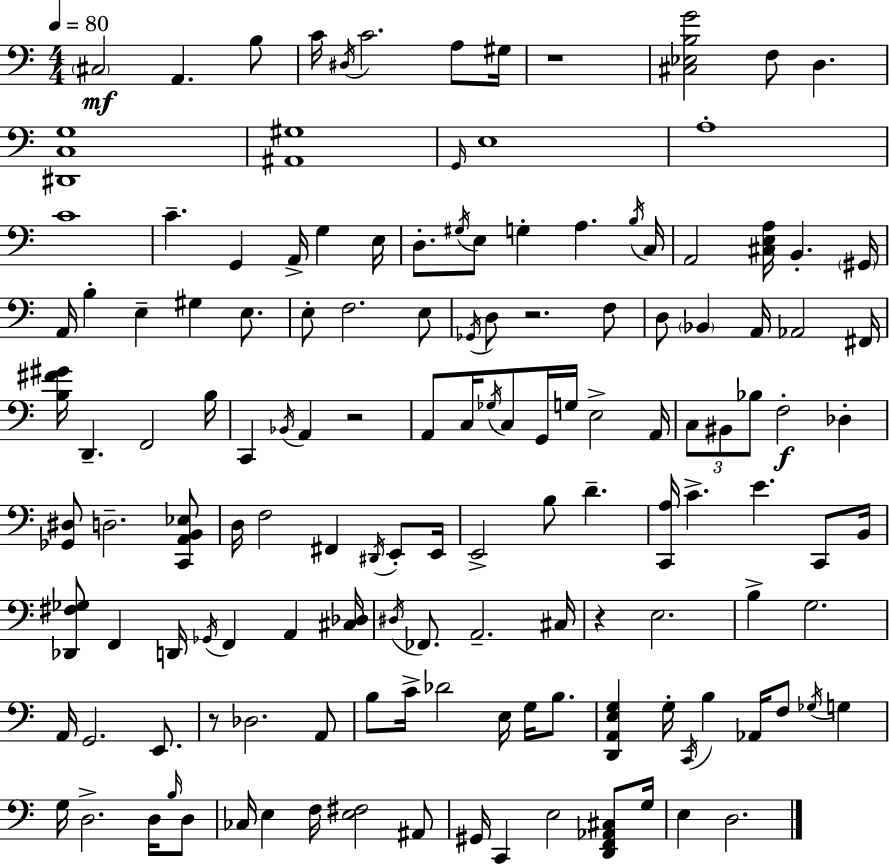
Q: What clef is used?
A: bass